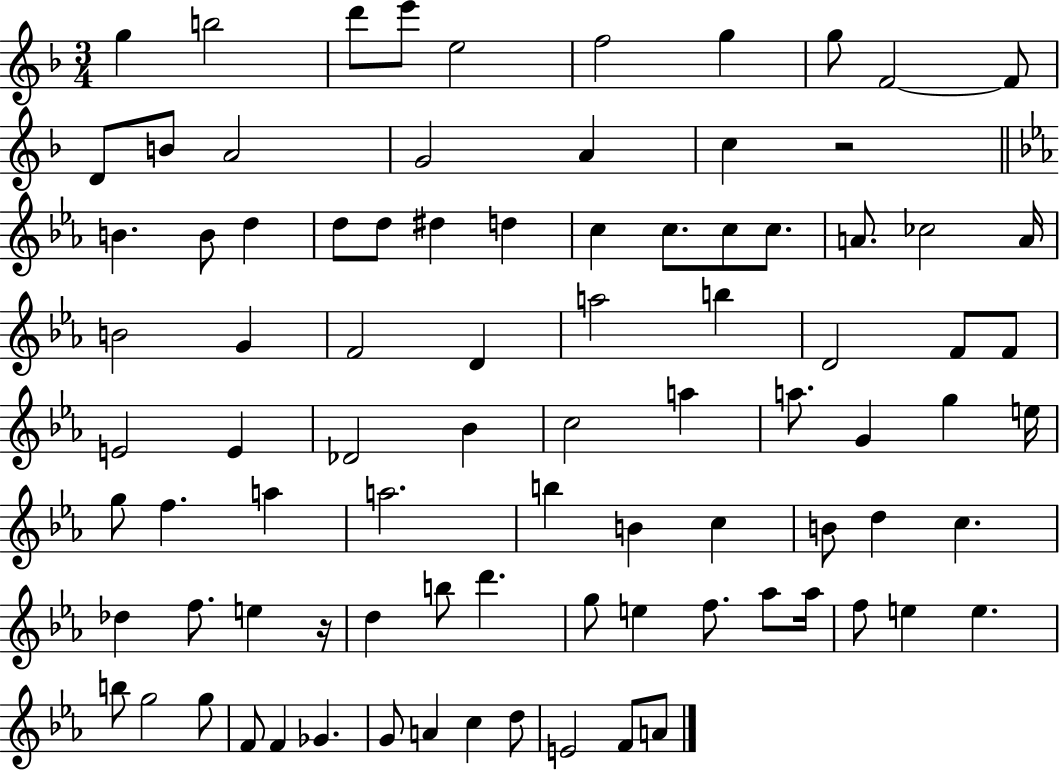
{
  \clef treble
  \numericTimeSignature
  \time 3/4
  \key f \major
  g''4 b''2 | d'''8 e'''8 e''2 | f''2 g''4 | g''8 f'2~ f'8 | \break d'8 b'8 a'2 | g'2 a'4 | c''4 r2 | \bar "||" \break \key ees \major b'4. b'8 d''4 | d''8 d''8 dis''4 d''4 | c''4 c''8. c''8 c''8. | a'8. ces''2 a'16 | \break b'2 g'4 | f'2 d'4 | a''2 b''4 | d'2 f'8 f'8 | \break e'2 e'4 | des'2 bes'4 | c''2 a''4 | a''8. g'4 g''4 e''16 | \break g''8 f''4. a''4 | a''2. | b''4 b'4 c''4 | b'8 d''4 c''4. | \break des''4 f''8. e''4 r16 | d''4 b''8 d'''4. | g''8 e''4 f''8. aes''8 aes''16 | f''8 e''4 e''4. | \break b''8 g''2 g''8 | f'8 f'4 ges'4. | g'8 a'4 c''4 d''8 | e'2 f'8 a'8 | \break \bar "|."
}